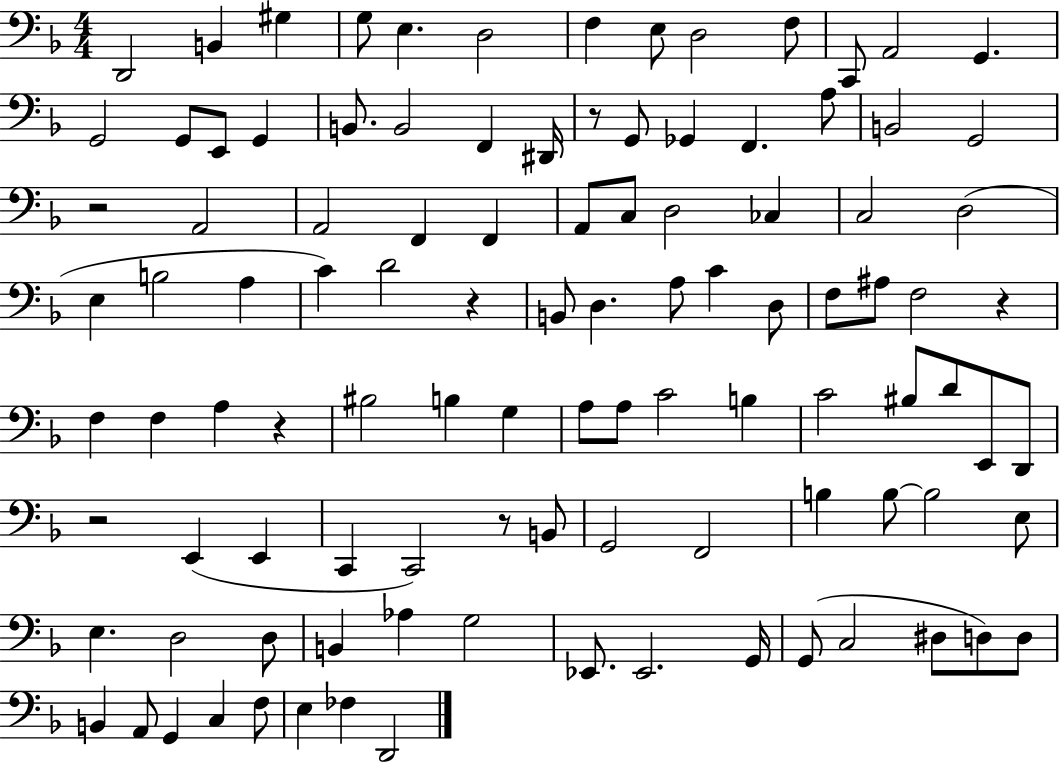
{
  \clef bass
  \numericTimeSignature
  \time 4/4
  \key f \major
  d,2 b,4 gis4 | g8 e4. d2 | f4 e8 d2 f8 | c,8 a,2 g,4. | \break g,2 g,8 e,8 g,4 | b,8. b,2 f,4 dis,16 | r8 g,8 ges,4 f,4. a8 | b,2 g,2 | \break r2 a,2 | a,2 f,4 f,4 | a,8 c8 d2 ces4 | c2 d2( | \break e4 b2 a4 | c'4) d'2 r4 | b,8 d4. a8 c'4 d8 | f8 ais8 f2 r4 | \break f4 f4 a4 r4 | bis2 b4 g4 | a8 a8 c'2 b4 | c'2 bis8 d'8 e,8 d,8 | \break r2 e,4( e,4 | c,4 c,2) r8 b,8 | g,2 f,2 | b4 b8~ b2 e8 | \break e4. d2 d8 | b,4 aes4 g2 | ees,8. ees,2. g,16 | g,8( c2 dis8 d8) d8 | \break b,4 a,8 g,4 c4 f8 | e4 fes4 d,2 | \bar "|."
}